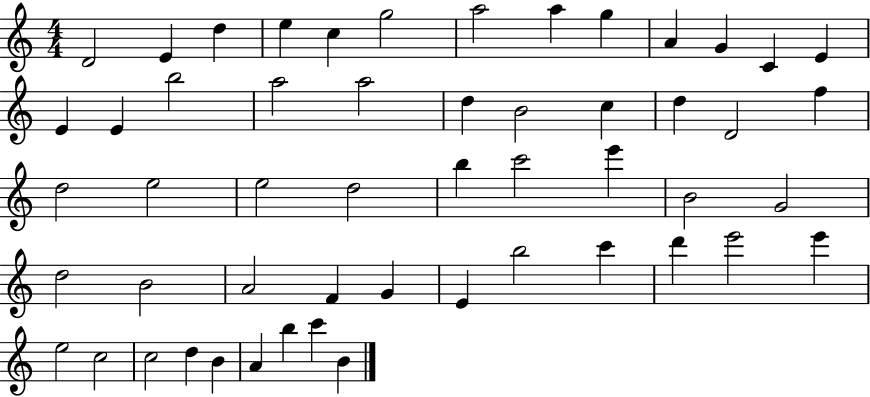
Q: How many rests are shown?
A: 0